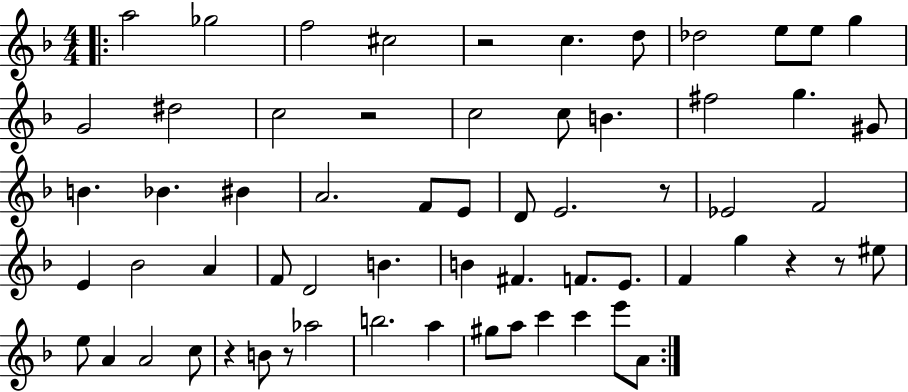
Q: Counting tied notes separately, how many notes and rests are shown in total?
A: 63